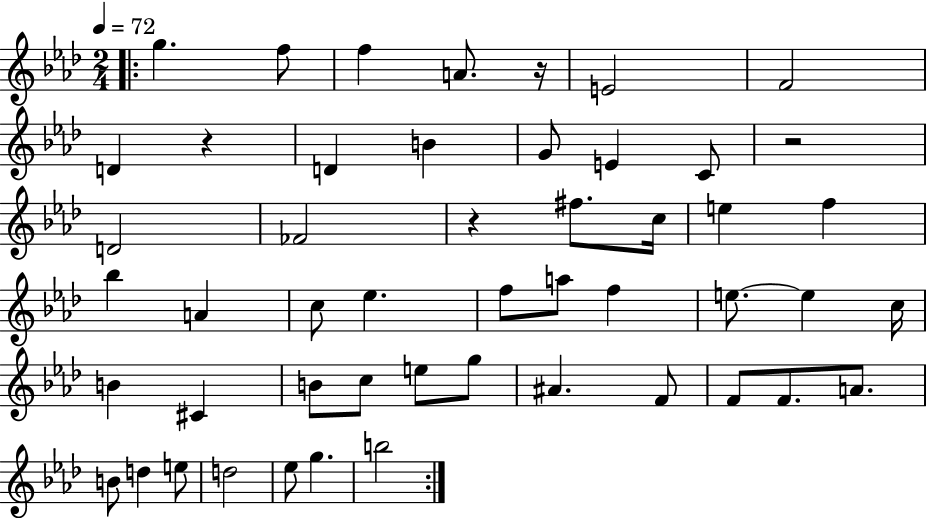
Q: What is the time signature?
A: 2/4